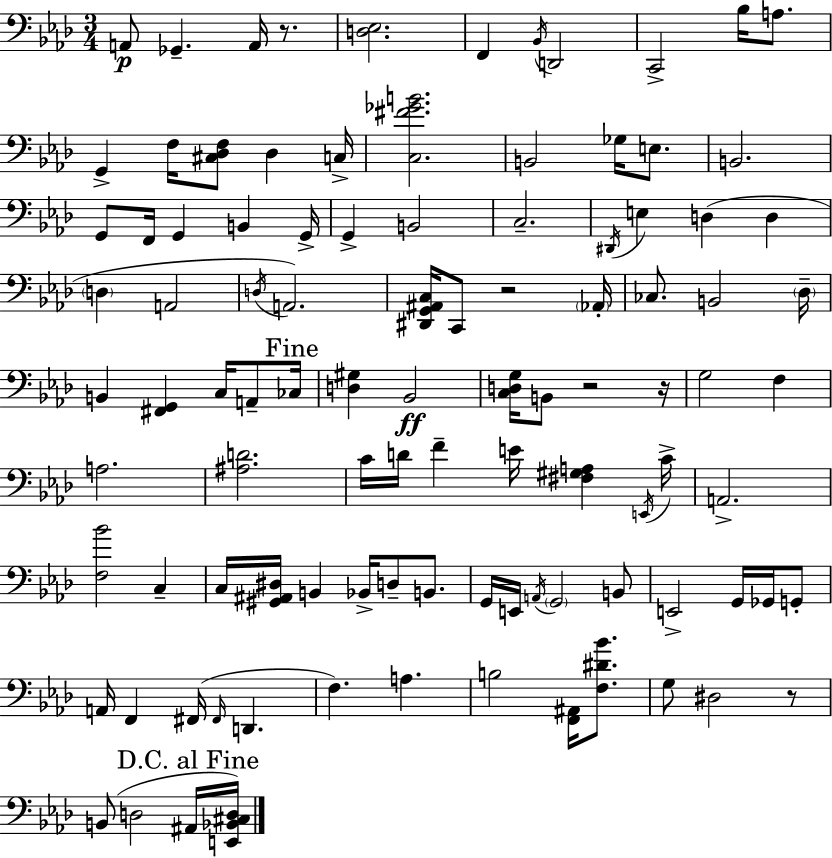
{
  \clef bass
  \numericTimeSignature
  \time 3/4
  \key aes \major
  a,8\p ges,4.-- a,16 r8. | <d ees>2. | f,4 \acciaccatura { bes,16 } d,2 | c,2-> bes16 a8. | \break g,4-> f16 <cis des f>8 des4 c16-> | <c fis' ges' b'>2. | b,2 ges16 e8. | b,2. | \break g,8 f,16 g,4 b,4 g,16-> | g,4-> b,2 | c2.-- | \acciaccatura { dis,16 } e4 d4( d4 | \break \parenthesize d4 a,2 | \acciaccatura { d16 }) a,2. | <dis, g, ais, c>16 c,8 r2 \parenthesize aes,16-. | ces8. b,2 \parenthesize des16-- | \break b,4 <fis, g,>4 c16 a,8-- ces16 | \once \override Score.RehearsalMark.break-visibility = #begin-of-line-invisible \once \override Score.RehearsalMark.self-alignment-X = #RIGHT \mark "Fine" <d gis>4 bes,2\ff | <c d g>16 b,8 r2 r16 | g2 f4 | \break a2. | <ais d'>2. | c'16 d'16 f'4-- e'16 <fis gis a>4 \acciaccatura { e,16 } c'16-> | a,2.-> | \break <f bes'>2 c4-- | c16 <gis, ais, dis>16 b,4 bes,16-> d8-- b,8. | g,16 e,16 \acciaccatura { a,16 } \parenthesize g,2 b,8 | e,2-> g,16 ges,16 g,8-. | \break a,16 f,4 fis,16( \grace { fis,16 } d,4. | f4.) a4. | b2 <f, ais,>16 <f dis' bes'>8. | g8 dis2 r8 | \break b,8( d2 ais,16 <e, bes, cis d>16) | \once \override Score.RehearsalMark.break-visibility = #begin-of-line-invisible \once \override Score.RehearsalMark.self-alignment-X = #RIGHT \mark "D.C. al Fine" \bar "|."
}